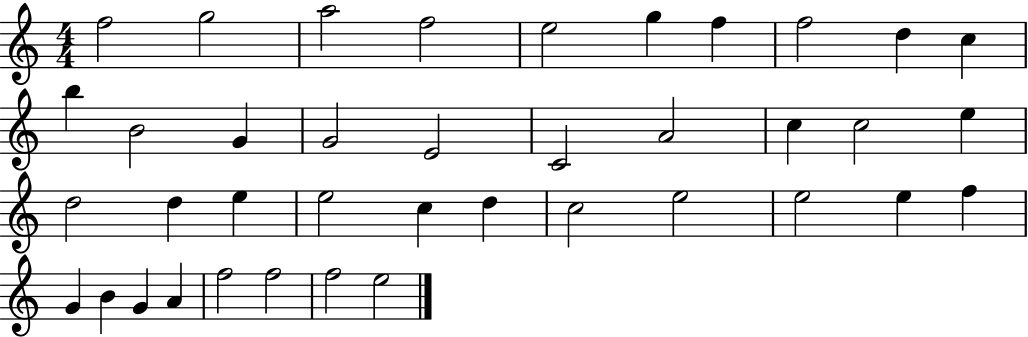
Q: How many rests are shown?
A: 0